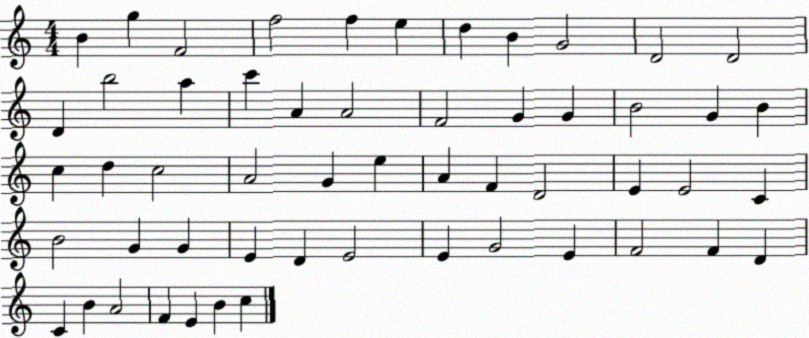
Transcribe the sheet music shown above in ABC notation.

X:1
T:
M:4/4
L:1/8
K:C
B2 g2 F4 | f4 f2 e2 | d2 B2 G4 | D4 D4 |
D2 b4 a2 | c'2 A2 A4 | F4 G2 G2 | B4 G2 B2 |
c2 d2 c4 | A4 G2 e2 | A2 F2 D4 | E2 E4 C2 |
B4 G2 G2 | E2 D2 E4 | E2 G4 E2 | F4 F2 D2 |
C2 B2 A4 | F2 E2 B2 c2 |]